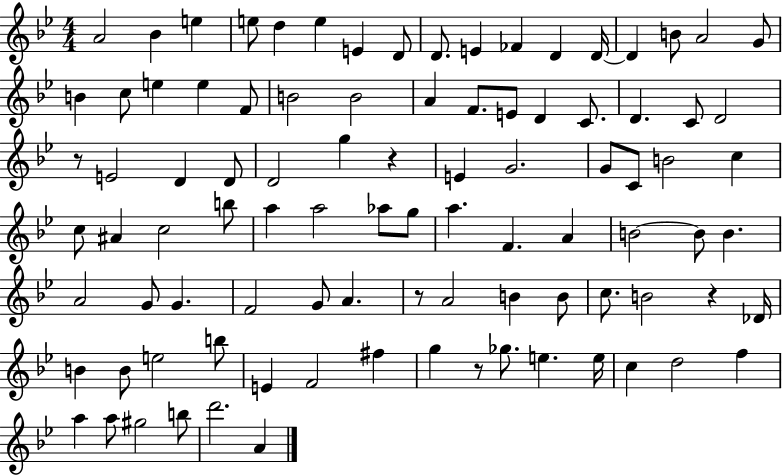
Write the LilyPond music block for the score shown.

{
  \clef treble
  \numericTimeSignature
  \time 4/4
  \key bes \major
  a'2 bes'4 e''4 | e''8 d''4 e''4 e'4 d'8 | d'8. e'4 fes'4 d'4 d'16~ | d'4 b'8 a'2 g'8 | \break b'4 c''8 e''4 e''4 f'8 | b'2 b'2 | a'4 f'8. e'8 d'4 c'8. | d'4. c'8 d'2 | \break r8 e'2 d'4 d'8 | d'2 g''4 r4 | e'4 g'2. | g'8 c'8 b'2 c''4 | \break c''8 ais'4 c''2 b''8 | a''4 a''2 aes''8 g''8 | a''4. f'4. a'4 | b'2~ b'8 b'4. | \break a'2 g'8 g'4. | f'2 g'8 a'4. | r8 a'2 b'4 b'8 | c''8. b'2 r4 des'16 | \break b'4 b'8 e''2 b''8 | e'4 f'2 fis''4 | g''4 r8 ges''8. e''4. e''16 | c''4 d''2 f''4 | \break a''4 a''8 gis''2 b''8 | d'''2. a'4 | \bar "|."
}